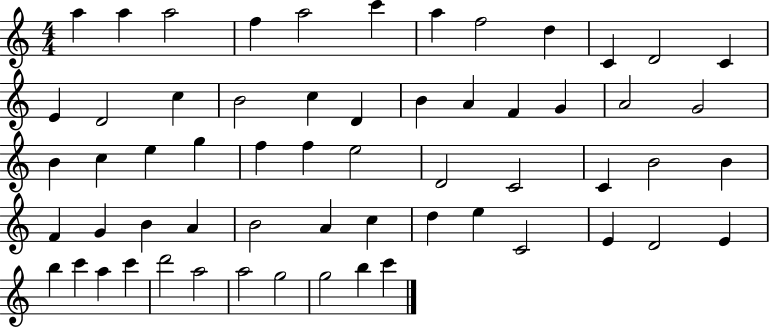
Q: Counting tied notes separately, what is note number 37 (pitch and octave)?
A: F4